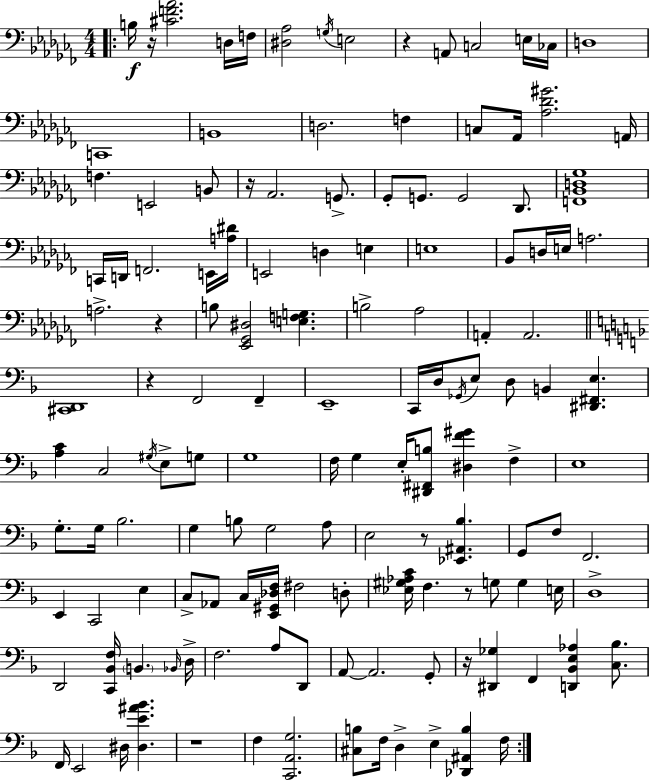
{
  \clef bass
  \numericTimeSignature
  \time 4/4
  \key aes \minor
  \repeat volta 2 { \bar ".|:" b16\f r16 <cis' f' aes'>2. d16 f16 | <dis aes>2 \acciaccatura { g16 } e2 | r4 a,8 c2 e16 ces16 | d1 | \break c,1 | b,1 | d2. f4 | c8 aes,16 <aes des' gis'>2. a,16 | \break f4. e,2 b,8 | r16 aes,2. g,8.-> | ges,8-. g,8. g,2 des,8. | <f, bes, d ges>1 | \break c,16 d,16 f,2. e,16 <a dis'>16 | e,2 d4 e4 | e1 | bes,8 d16 e16 a2. | \break a2.-> r4 | b8 <ees, ges, dis>2 <e f g>4. | b2-> aes2 | a,4-. a,2. | \break \bar "||" \break \key d \minor <cis, d,>1 | r4 f,2 f,4-- | e,1-- | c,16 d16 \acciaccatura { ges,16 } e8 d8 b,4 <dis, fis, e>4. | \break <a c'>4 c2 \acciaccatura { gis16 } e8-> g8 | g1 | f16 g4 e16-. <dis, fis, b>8 <dis f' gis'>4 f4-> | e1 | \break g8.-. g16 bes2. | g4 b8 g2 a8 | e2 r8 <ees, ais, bes>4. | g,8 f8 f,2. | \break e,4 c,2 e4 | c8-> aes,8 c16 <e, gis, des f>16 fis2 d8-. | <ees gis aes c'>16 f4. r8 g8 g4 e16 | d1-> | \break d,2 <c, bes, f>16 \parenthesize b,4. \grace { bes,16 } d16-> | f2. a8 d,8 | a,8~ a,2. g,8-. | r16 <dis, ges>4 f,4 <d, bes, e aes>4 <c bes>8. | \break f,16 e,2 dis16 <dis e' ais' bes'>4. | r1 | f4 <c, a, g>2. | <cis b>8 f16 d4-> e4-> <des, ais, b>4 f16 | \break }
}